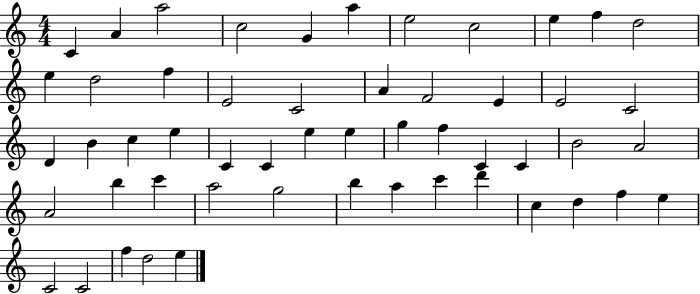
{
  \clef treble
  \numericTimeSignature
  \time 4/4
  \key c \major
  c'4 a'4 a''2 | c''2 g'4 a''4 | e''2 c''2 | e''4 f''4 d''2 | \break e''4 d''2 f''4 | e'2 c'2 | a'4 f'2 e'4 | e'2 c'2 | \break d'4 b'4 c''4 e''4 | c'4 c'4 e''4 e''4 | g''4 f''4 c'4 c'4 | b'2 a'2 | \break a'2 b''4 c'''4 | a''2 g''2 | b''4 a''4 c'''4 d'''4 | c''4 d''4 f''4 e''4 | \break c'2 c'2 | f''4 d''2 e''4 | \bar "|."
}